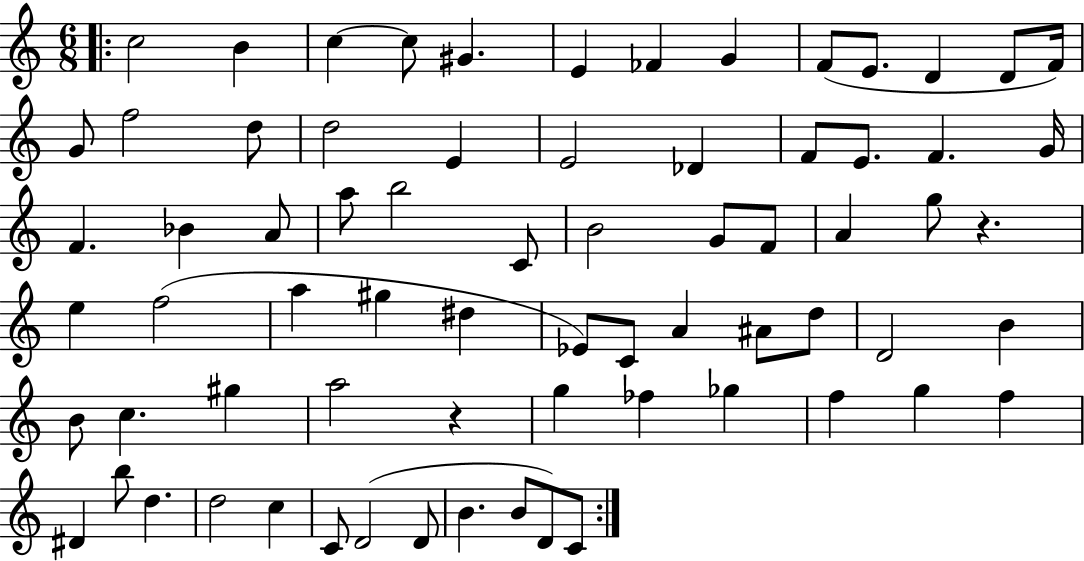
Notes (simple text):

C5/h B4/q C5/q C5/e G#4/q. E4/q Fb4/q G4/q F4/e E4/e. D4/q D4/e F4/s G4/e F5/h D5/e D5/h E4/q E4/h Db4/q F4/e E4/e. F4/q. G4/s F4/q. Bb4/q A4/e A5/e B5/h C4/e B4/h G4/e F4/e A4/q G5/e R/q. E5/q F5/h A5/q G#5/q D#5/q Eb4/e C4/e A4/q A#4/e D5/e D4/h B4/q B4/e C5/q. G#5/q A5/h R/q G5/q Fb5/q Gb5/q F5/q G5/q F5/q D#4/q B5/e D5/q. D5/h C5/q C4/e D4/h D4/e B4/q. B4/e D4/e C4/e